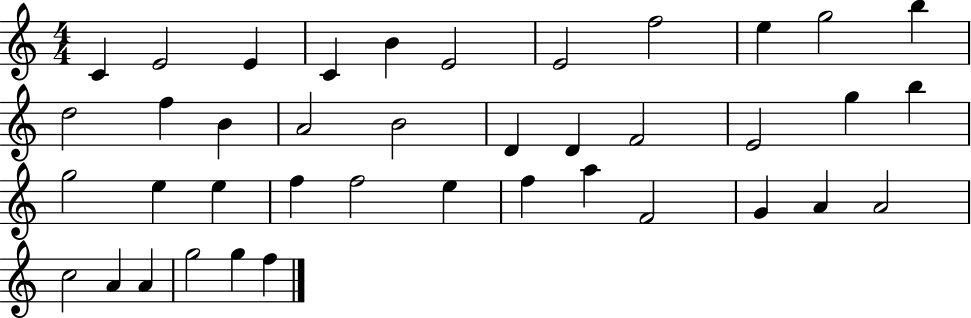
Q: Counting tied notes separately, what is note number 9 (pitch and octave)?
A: E5